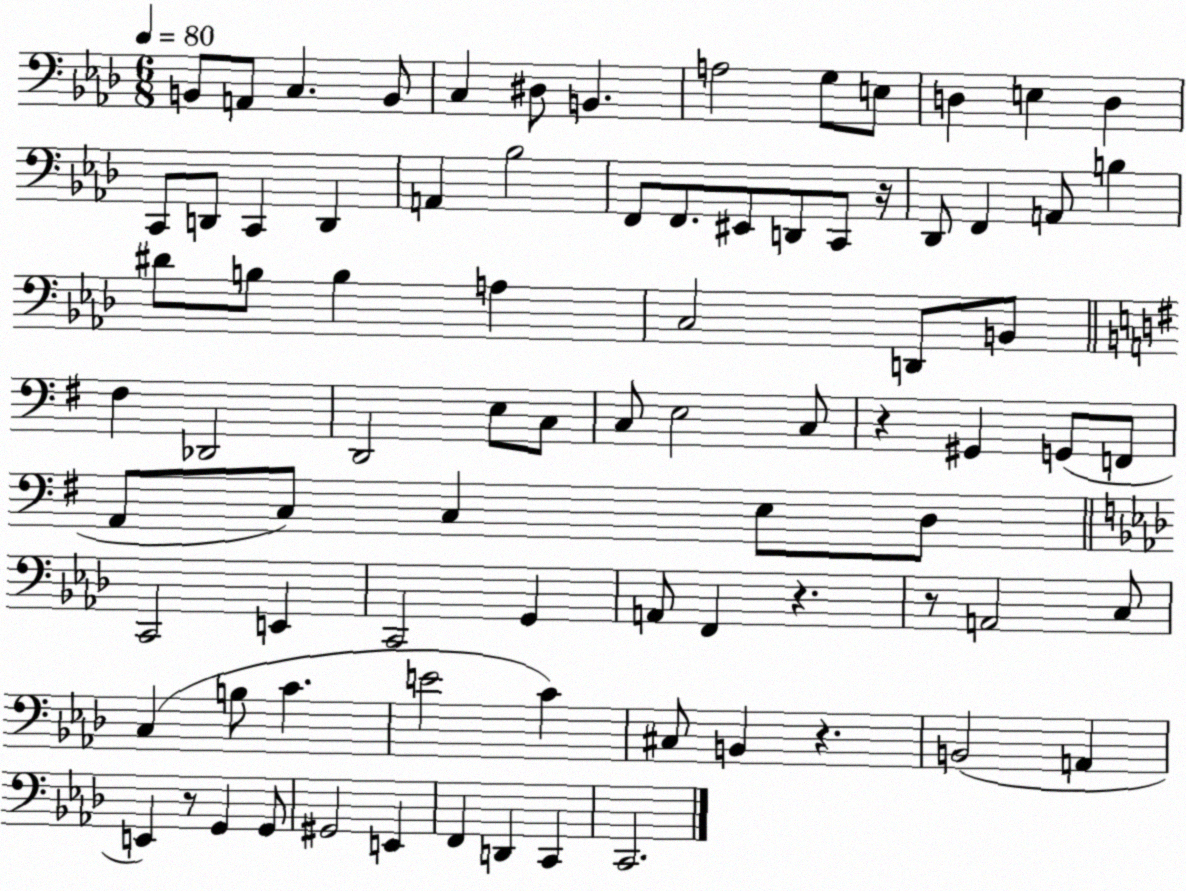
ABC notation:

X:1
T:
M:6/8
L:1/8
Q:1/4=80
K:Ab clef=bass
=B,, =A,, C,3 =B,, | C,2 ^D, =B,,3 | =A,4 G, =E, | =D,2 =E,2 =D,2 |
C,, =D,, C,,2 =D,,2 | =A,,2 B,4 | F,, F,,3/2 ^E,, =D,, C,, z/2 | D,, F,,2 =A,, =B,2 |
^D =B, =B,2 =A,2 | C,4 =D,, =B,, ||
K:G clef=bass
F,2 _D,,4 | D,,4 E, C, | C, E,4 C, | z2 ^G,,2 (=G,, =F,, |
A,, C,) C,2 E, D, ||
K:Ab clef=bass
C,,4 =E,,2 | C,,4 G,,2 | =A,, F,,2 z3 | z =A,,4 C, |
(C,2 =B, C3 | =E4 C2) | ^C, =B,,2 z3 | (=B,,4 =A,,2 |
=E,,2) z G,,2 G,, | ^G,,4 =E,,2 | F,,2 =D,,2 C,,2 | C,,6 |]